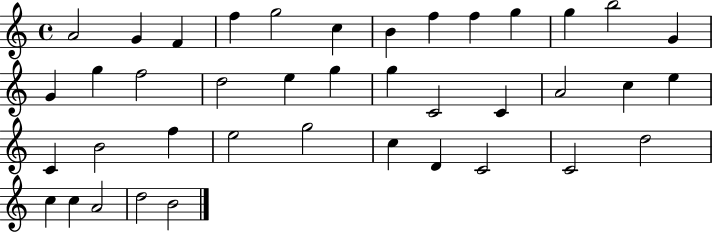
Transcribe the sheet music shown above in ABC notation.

X:1
T:
M:C
L:1/8
K:C
A4 G2 F2 | f2 g4 c2 | B2 f2 f2 g2 | g2 b4 G2 |
G2 g2 f4 | d4 e2 g2 | g2 C4 C2 | A4 c2 e2 |
C2 B4 f2 | e4 g4 | c2 D2 C4 | C4 d4 |
c2 c2 A4 | d4 B4 |]